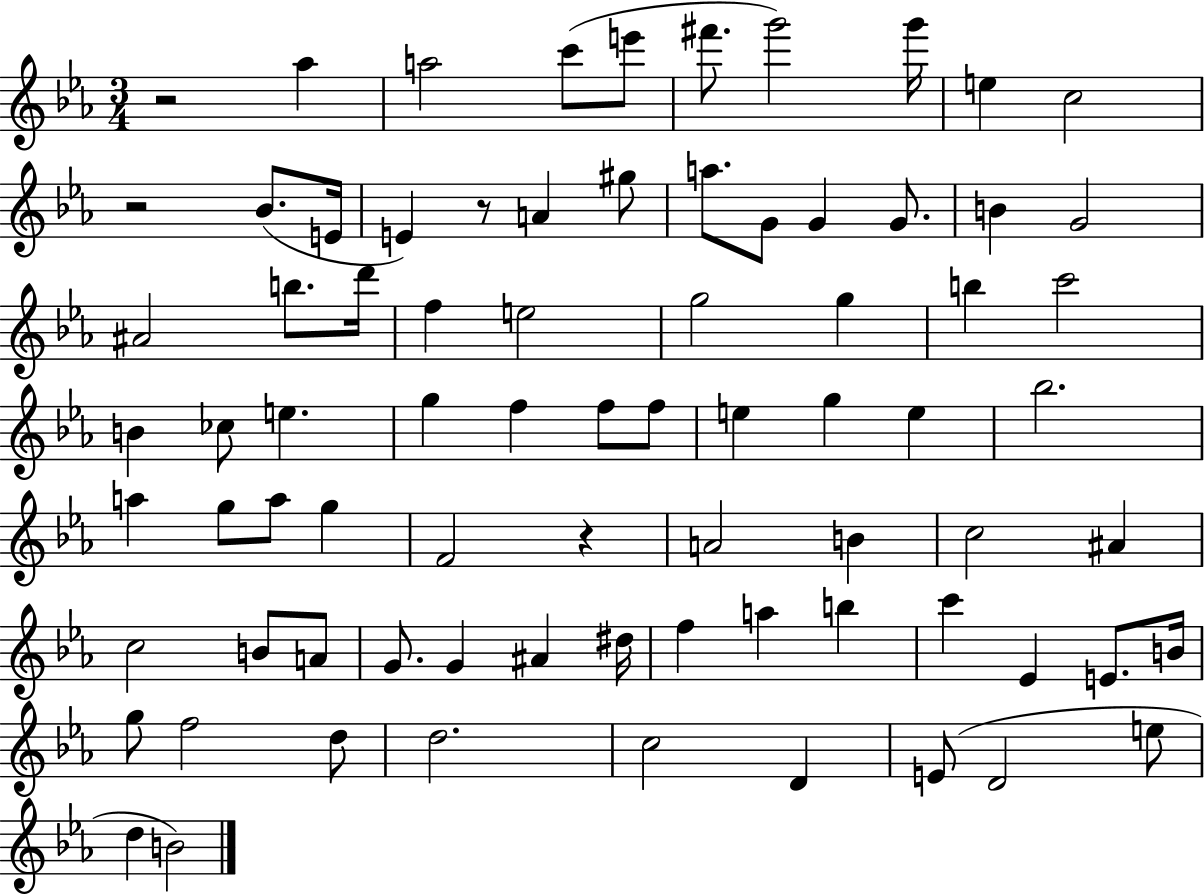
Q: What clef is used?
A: treble